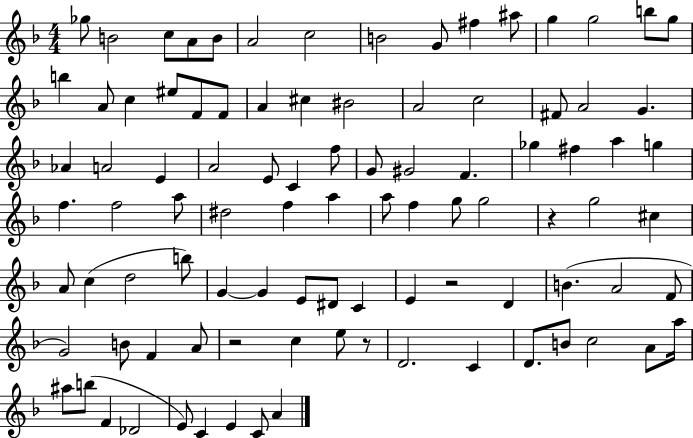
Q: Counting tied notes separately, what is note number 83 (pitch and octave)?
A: A#5